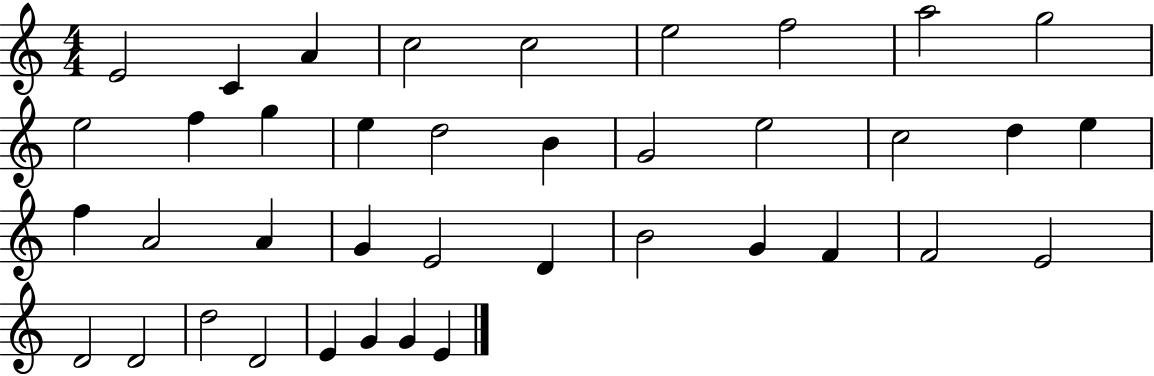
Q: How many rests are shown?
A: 0